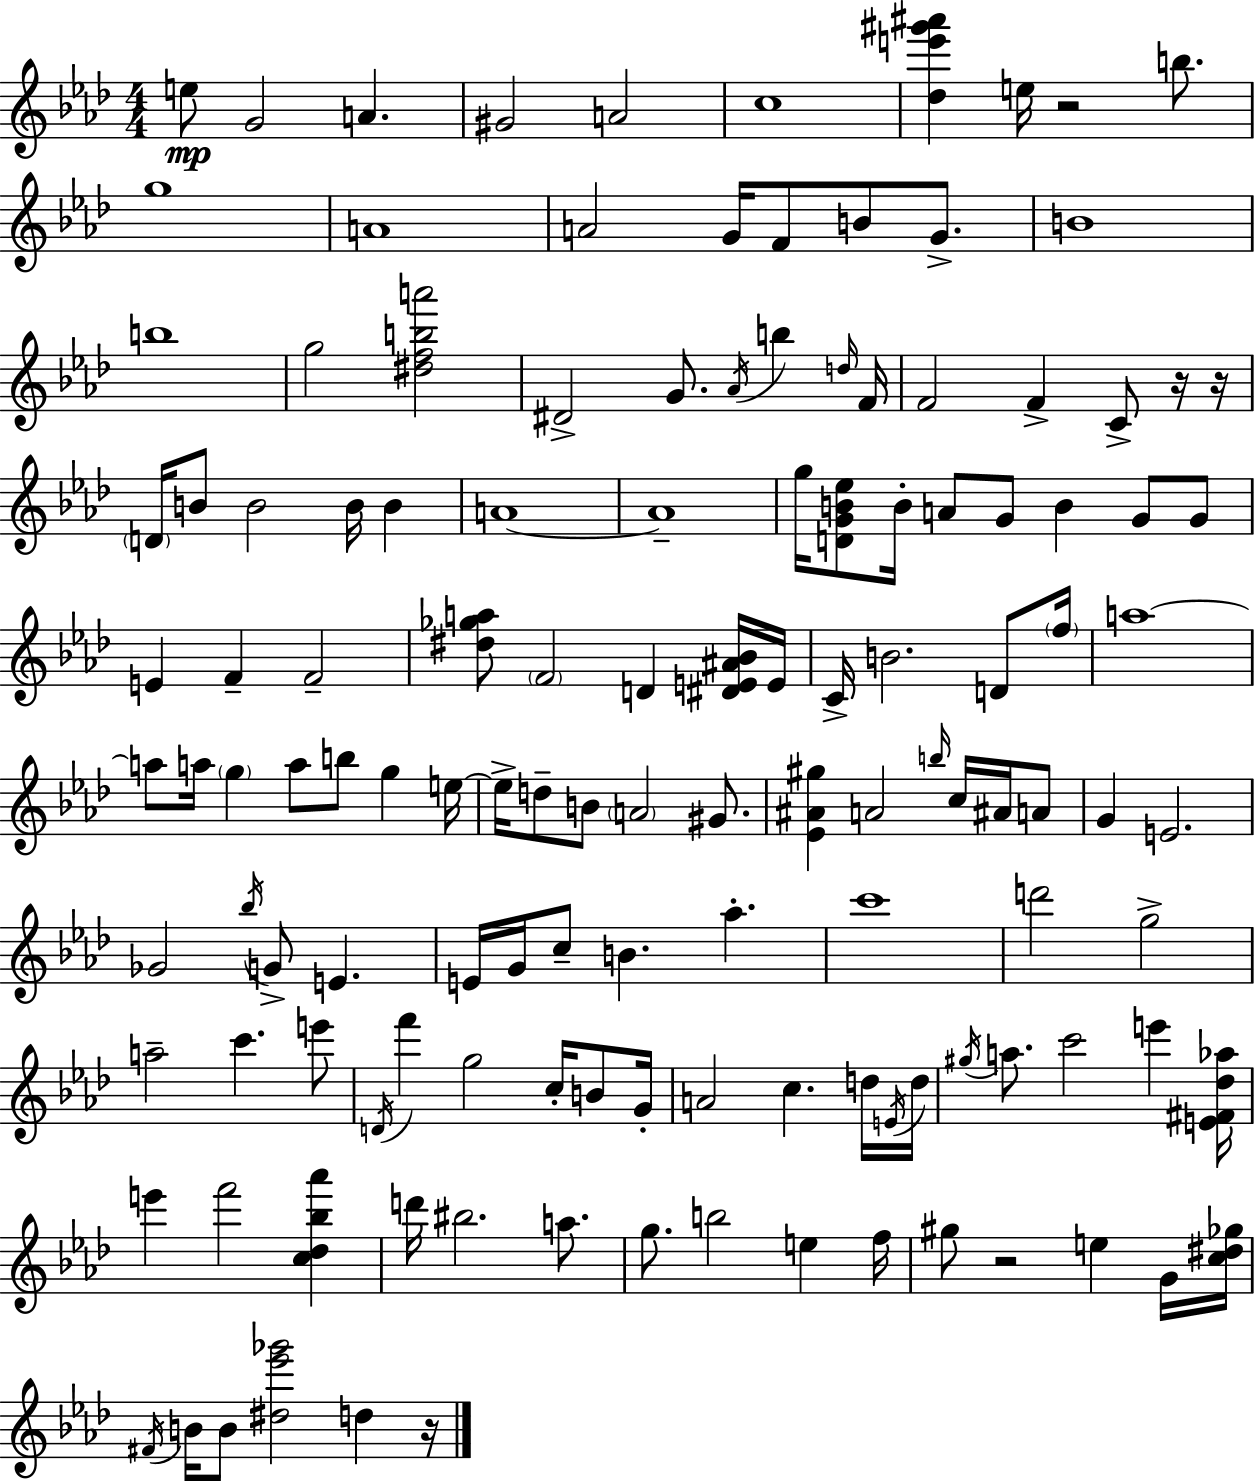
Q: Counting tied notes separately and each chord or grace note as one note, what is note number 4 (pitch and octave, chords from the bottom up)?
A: G#4